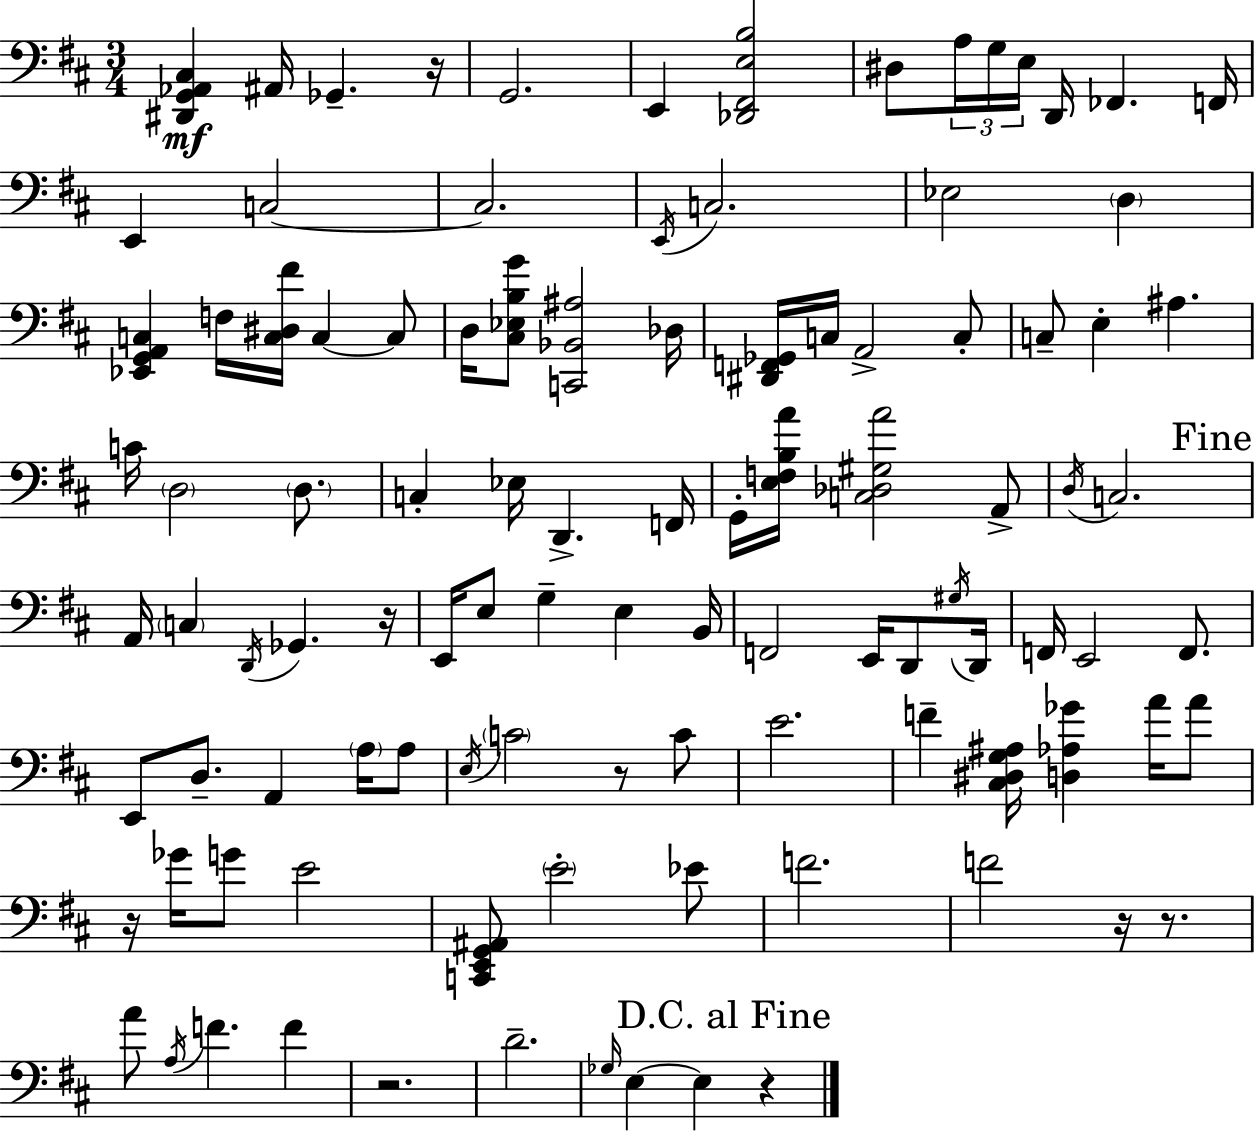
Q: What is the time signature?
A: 3/4